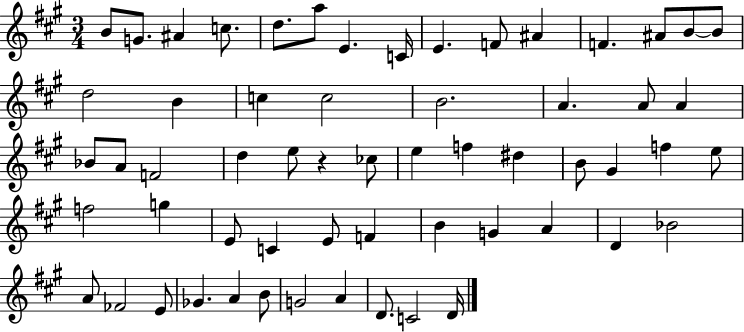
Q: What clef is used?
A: treble